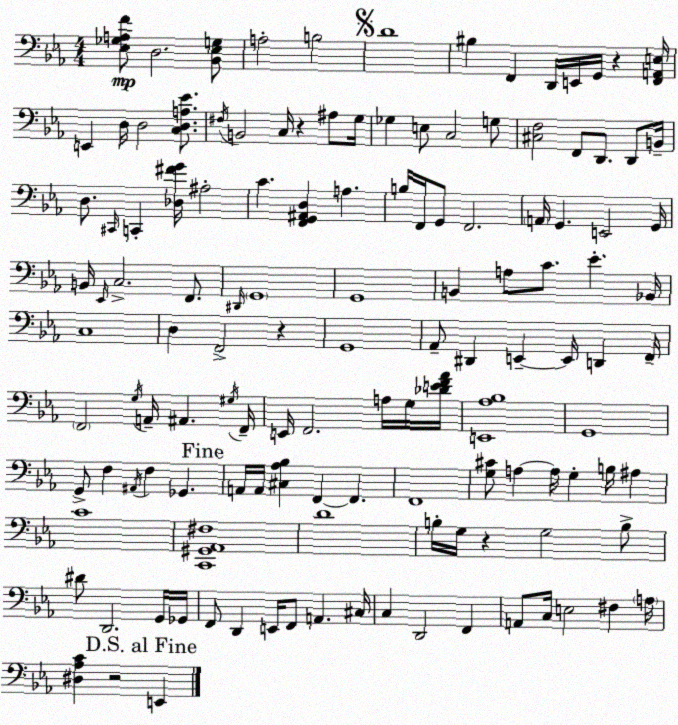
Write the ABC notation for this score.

X:1
T:
M:4/4
L:1/8
K:Eb clef=bass
!mp![E,_G,=A,F] D,6 [B,,E,=G,] | .=A,4 =B,4 !segno!| D8 | ^B,2 F,,2 D,,/2 =E,,/2 G,,/2 z2 [F,,=A,,=E,]/2 |
=E,,2 D,/2 D,4 [C,D,=A,_E]3/2 | {/^F,/2} =B,,4 C,/2 z2 ^A, G,/2 | _G,2 =E, C,4 =G, | [^C,F,]4 F,, D,,3/2 D,, !tenuto!=B,,/2 |
D,3/2 {^C,,/2} .=C,,2 [_D,^FG]/2 .^A,4 | C3 [F,,G,,^A,,D,]2 =A,3 | =B,/2 F,,/2 G,, F,,6 | =A,,/2 G,,3 =E,,4 G,,/2 |
=B,,/2 {E,,/2} !accent!C,6 F,,3/2 | {^D,,/2} G,,8 | G,,8 | =B,,2 =A, C3/2 .E3 _B,,/2 |
C,8 | D,2 !accent!F,,4 z2 | G,,8 | !tenuto!A,, ^D,,2 !tenuto!=E,,2- =E,,/2 =D,,2 !tenuto!F,,/2 |
F,,4 {/G,/2} !tenuto!=A,,/2 ^A,,3 {/^G,/2} !tenuto!F,,/2 | =E,,/2 F,,6 =A,/2 G,/2 [_D=EF_A]/2 | [=E,,A,B,]8 | G,,8 |
!accent!G,, F,2 {/^A,,/2} F,2 _G,,3 "^Fine"| =A,,/2 =A,,/2 [^C,_A,B,]2 F,,2- F,,3 | F,,8 | [G,^C] =A,2- =A,/2 .G,2 =B,/2 ^A,2 |
C8 | [C,,^G,,A,,^F,]8 | D8 | .=B,/2 G,/2 z2 G,4 !accent!=B, |
^D =D,,6 G,,/2 _G,,/2 | F,, D,,2 =E,,/2 F,, =A,,3 ^C,/2 | C,2 D,,4 F,,2 | =A,, C,/2 =E,4 ^F,2 =A,/2 |
[^D,A,C]2 z4 =E,,2 "^D.S. al Fine"|]